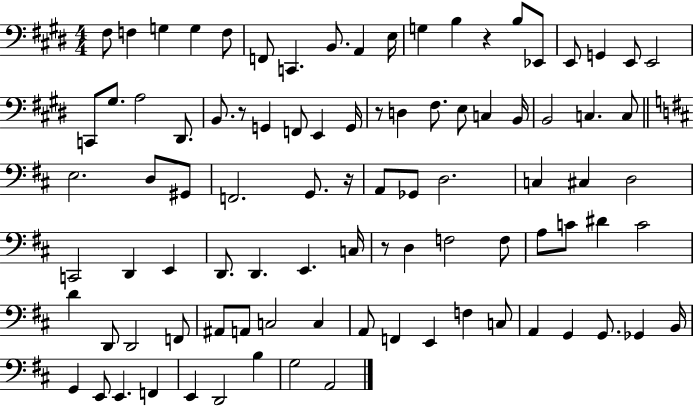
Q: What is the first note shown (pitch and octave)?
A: F#3